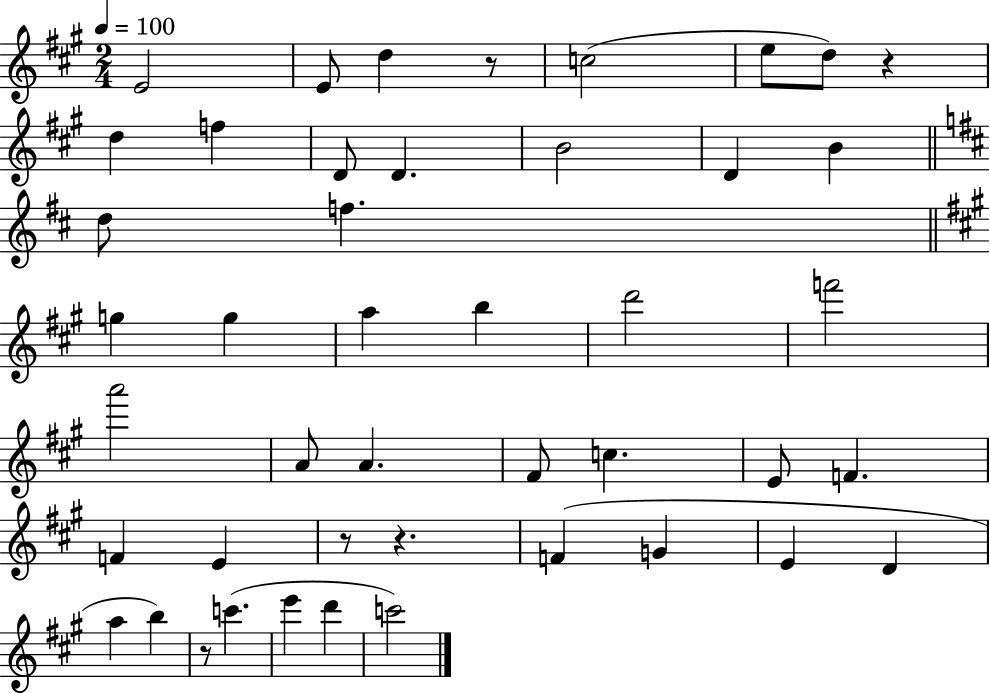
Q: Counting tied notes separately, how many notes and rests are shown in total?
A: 45